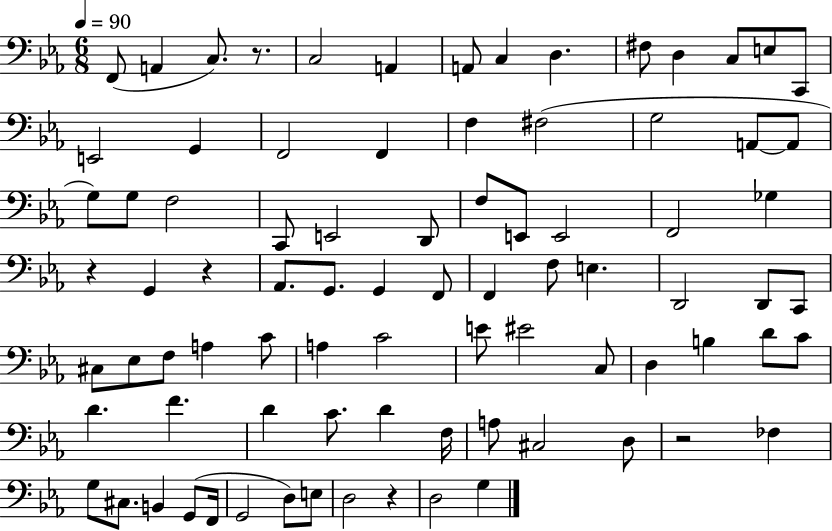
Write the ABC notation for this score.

X:1
T:
M:6/8
L:1/8
Q:1/4=90
K:Eb clef=bass
(F,, =A,,2 C,3/2) z3/2 | C,4 =A,,2 | =A,, C,2 D,3 | ^F, D,2 C, =E, C,, |
=E,,4 G,,2 | F,,4 F,,2 | F,2 (^F,4 | G,4 =A,,- =A,, |
G,) G, F,4 | C,, =E,,4 D,, | F, =E,, =E,,4 | F,,4 _G,2 |
z2 G,,2 z2 | A,,3/2 G,,3/2 G,,2 F,, | F,,2 F, =E,3 | D,,4 D,, C,, |
^C, E, F, =A,2 =C | =A,2 C4 | =E ^E4 C, | D,2 =B,2 D C |
D3 F3 | D2 C3/2 D2 F,/2 | =A, ^C,4 D, | z4 _F,2 |
G, ^C,3/2 =B,,2 (G,, F,,/2 | G,,4 D,) =E, | D,4 z2 | D,4 G,2 |]